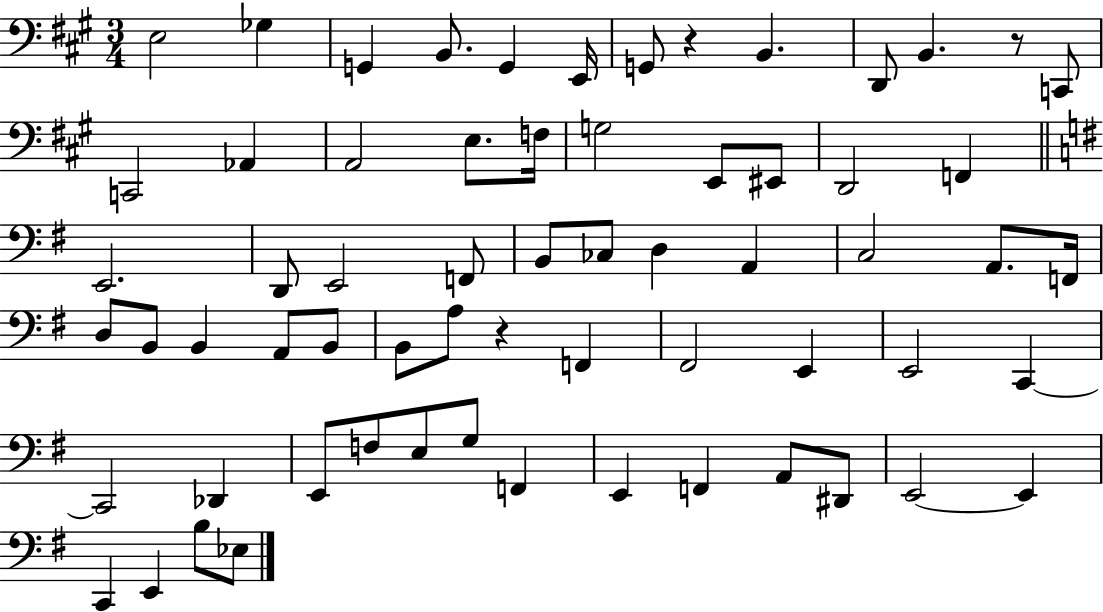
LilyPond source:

{
  \clef bass
  \numericTimeSignature
  \time 3/4
  \key a \major
  e2 ges4 | g,4 b,8. g,4 e,16 | g,8 r4 b,4. | d,8 b,4. r8 c,8 | \break c,2 aes,4 | a,2 e8. f16 | g2 e,8 eis,8 | d,2 f,4 | \break \bar "||" \break \key g \major e,2. | d,8 e,2 f,8 | b,8 ces8 d4 a,4 | c2 a,8. f,16 | \break d8 b,8 b,4 a,8 b,8 | b,8 a8 r4 f,4 | fis,2 e,4 | e,2 c,4~ | \break c,2 des,4 | e,8 f8 e8 g8 f,4 | e,4 f,4 a,8 dis,8 | e,2~ e,4 | \break c,4 e,4 b8 ees8 | \bar "|."
}